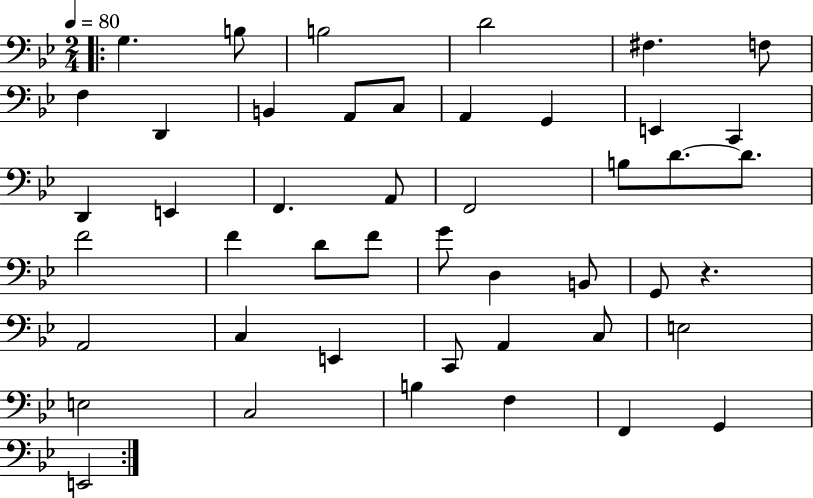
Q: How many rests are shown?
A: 1